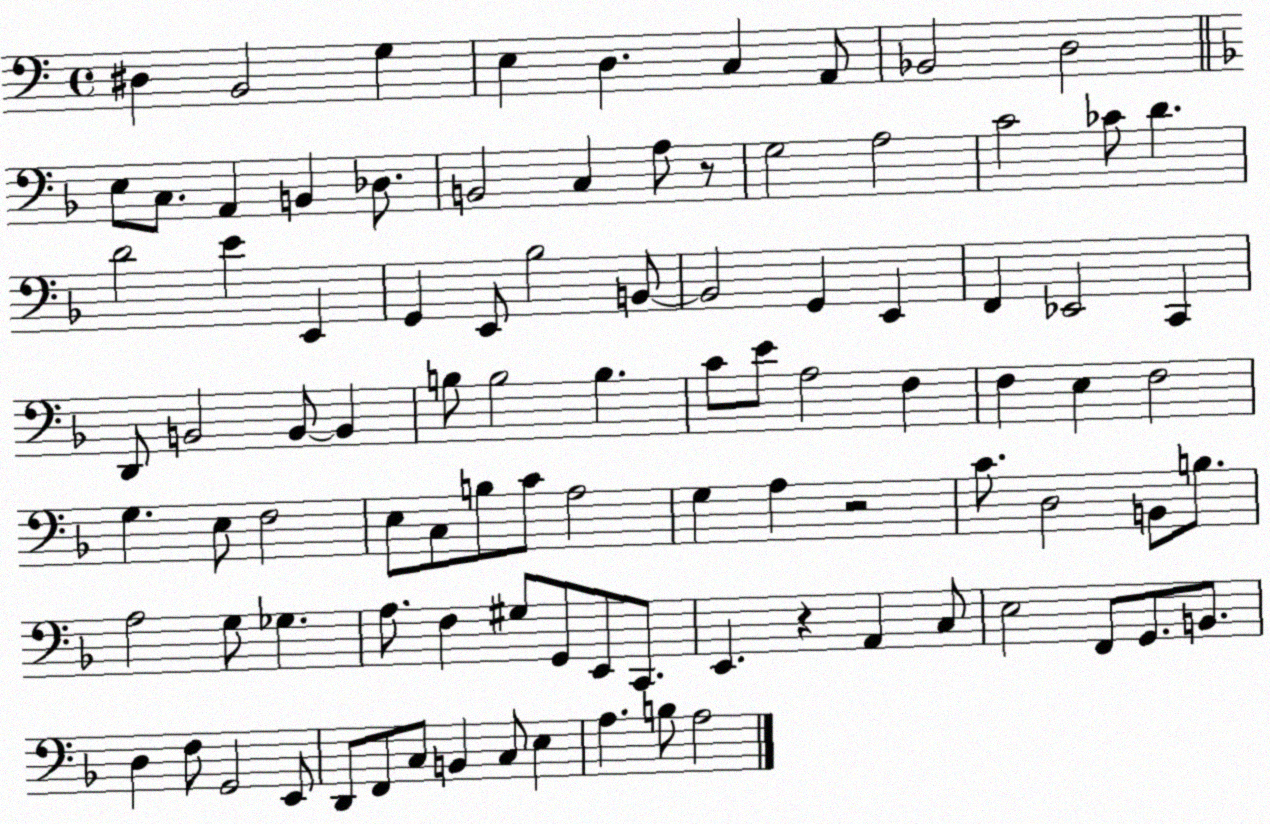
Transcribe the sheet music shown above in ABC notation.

X:1
T:
M:C
L:1/8
K:C clef=bass
^D,2 B,,4 G,2 | E,2 D,3 C,2 A,, | _B,,4 D,4 ||
K:Dm clef=bass
E, C,3/2 A,,2 =B,,2 _D,3/2 | =B,,4 C,2 A, z | G,4 A,4 | C4 _C D3 |
D4 E2 E,,2 | G,,2 E,, B,4 =B,,- | =B,,4 G,,2 E,,2 | F,,2 _E,,4 C,,2 |
D,, =B,,4 =B,,- =B,,2 | =B, =B,4 =B,3 | C E A,4 F,2 | F,2 E,2 F,4 |
G,3 E, F,4 | E, C, =B, C A,4 | G,2 A,2 z4 | C3/2 D,4 =B,, =B,3/2 |
A,4 G, _G,3 | A,3/2 F,2 ^G, =G,, E,, C,,3/2 | E,,3 z2 A,,2 C, | E,4 F,, G,,3/2 =B,,3/2 |
D,2 F, G,,4 E,, | D,, F,, C, =B,,2 C, E,2 | A,3 =B, A,4 |]